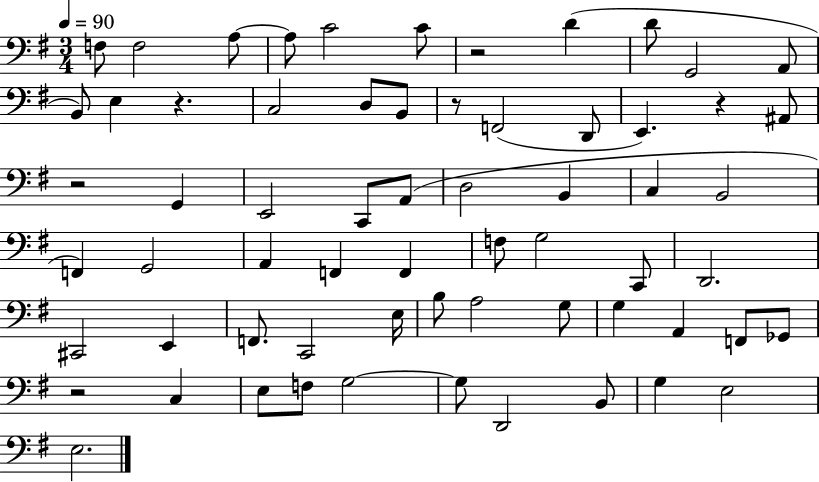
F3/e F3/h A3/e A3/e C4/h C4/e R/h D4/q D4/e G2/h A2/e B2/e E3/q R/q. C3/h D3/e B2/e R/e F2/h D2/e E2/q. R/q A#2/e R/h G2/q E2/h C2/e A2/e D3/h B2/q C3/q B2/h F2/q G2/h A2/q F2/q F2/q F3/e G3/h C2/e D2/h. C#2/h E2/q F2/e. C2/h E3/s B3/e A3/h G3/e G3/q A2/q F2/e Gb2/e R/h C3/q E3/e F3/e G3/h G3/e D2/h B2/e G3/q E3/h E3/h.